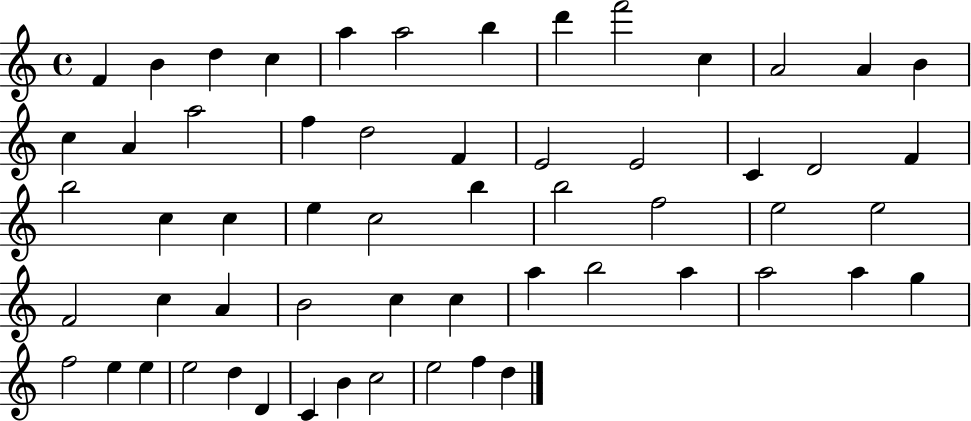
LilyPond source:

{
  \clef treble
  \time 4/4
  \defaultTimeSignature
  \key c \major
  f'4 b'4 d''4 c''4 | a''4 a''2 b''4 | d'''4 f'''2 c''4 | a'2 a'4 b'4 | \break c''4 a'4 a''2 | f''4 d''2 f'4 | e'2 e'2 | c'4 d'2 f'4 | \break b''2 c''4 c''4 | e''4 c''2 b''4 | b''2 f''2 | e''2 e''2 | \break f'2 c''4 a'4 | b'2 c''4 c''4 | a''4 b''2 a''4 | a''2 a''4 g''4 | \break f''2 e''4 e''4 | e''2 d''4 d'4 | c'4 b'4 c''2 | e''2 f''4 d''4 | \break \bar "|."
}